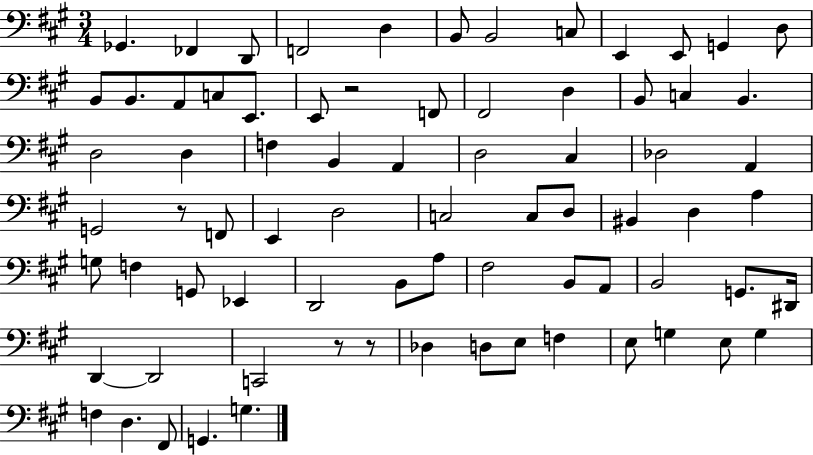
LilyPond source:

{
  \clef bass
  \numericTimeSignature
  \time 3/4
  \key a \major
  ges,4. fes,4 d,8 | f,2 d4 | b,8 b,2 c8 | e,4 e,8 g,4 d8 | \break b,8 b,8. a,8 c8 e,8. | e,8 r2 f,8 | fis,2 d4 | b,8 c4 b,4. | \break d2 d4 | f4 b,4 a,4 | d2 cis4 | des2 a,4 | \break g,2 r8 f,8 | e,4 d2 | c2 c8 d8 | bis,4 d4 a4 | \break g8 f4 g,8 ees,4 | d,2 b,8 a8 | fis2 b,8 a,8 | b,2 g,8. dis,16 | \break d,4~ d,2 | c,2 r8 r8 | des4 d8 e8 f4 | e8 g4 e8 g4 | \break f4 d4. fis,8 | g,4. g4. | \bar "|."
}